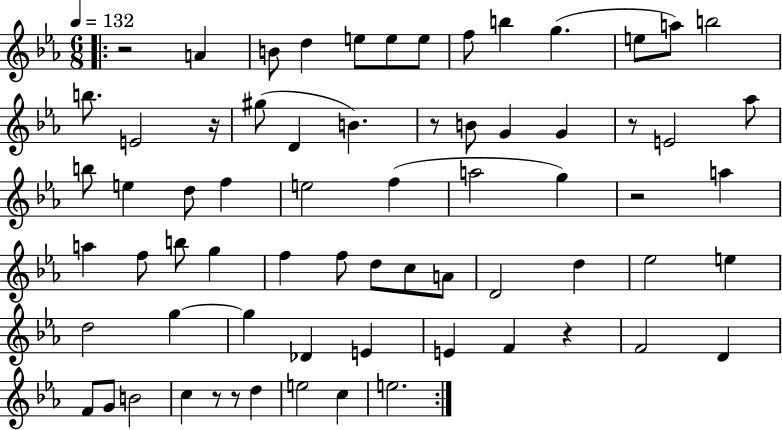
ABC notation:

X:1
T:
M:6/8
L:1/8
Q:1/4=132
K:Eb
|: z4 =A2 | =B d2 =e =e =e | f =b2 (g3 | =e =a) =b4 |
=b3/2 =E4 z/2 | (^g D2 =B3) | z =B G2 G2 | z =E4 a |
=b =e2 d f2 | =e4 (f2 | =a4 g2) | z4 =a2 |
=a2 f =b g2 | f2 f d c =A | D4 d2 | e4 =e2 |
d4 g2- | g2 _D2 =E2 | =E2 F2 z2 | F4 D2 |
F G =B4 | c2 z z d2 | =e4 c2 | =e6 :|